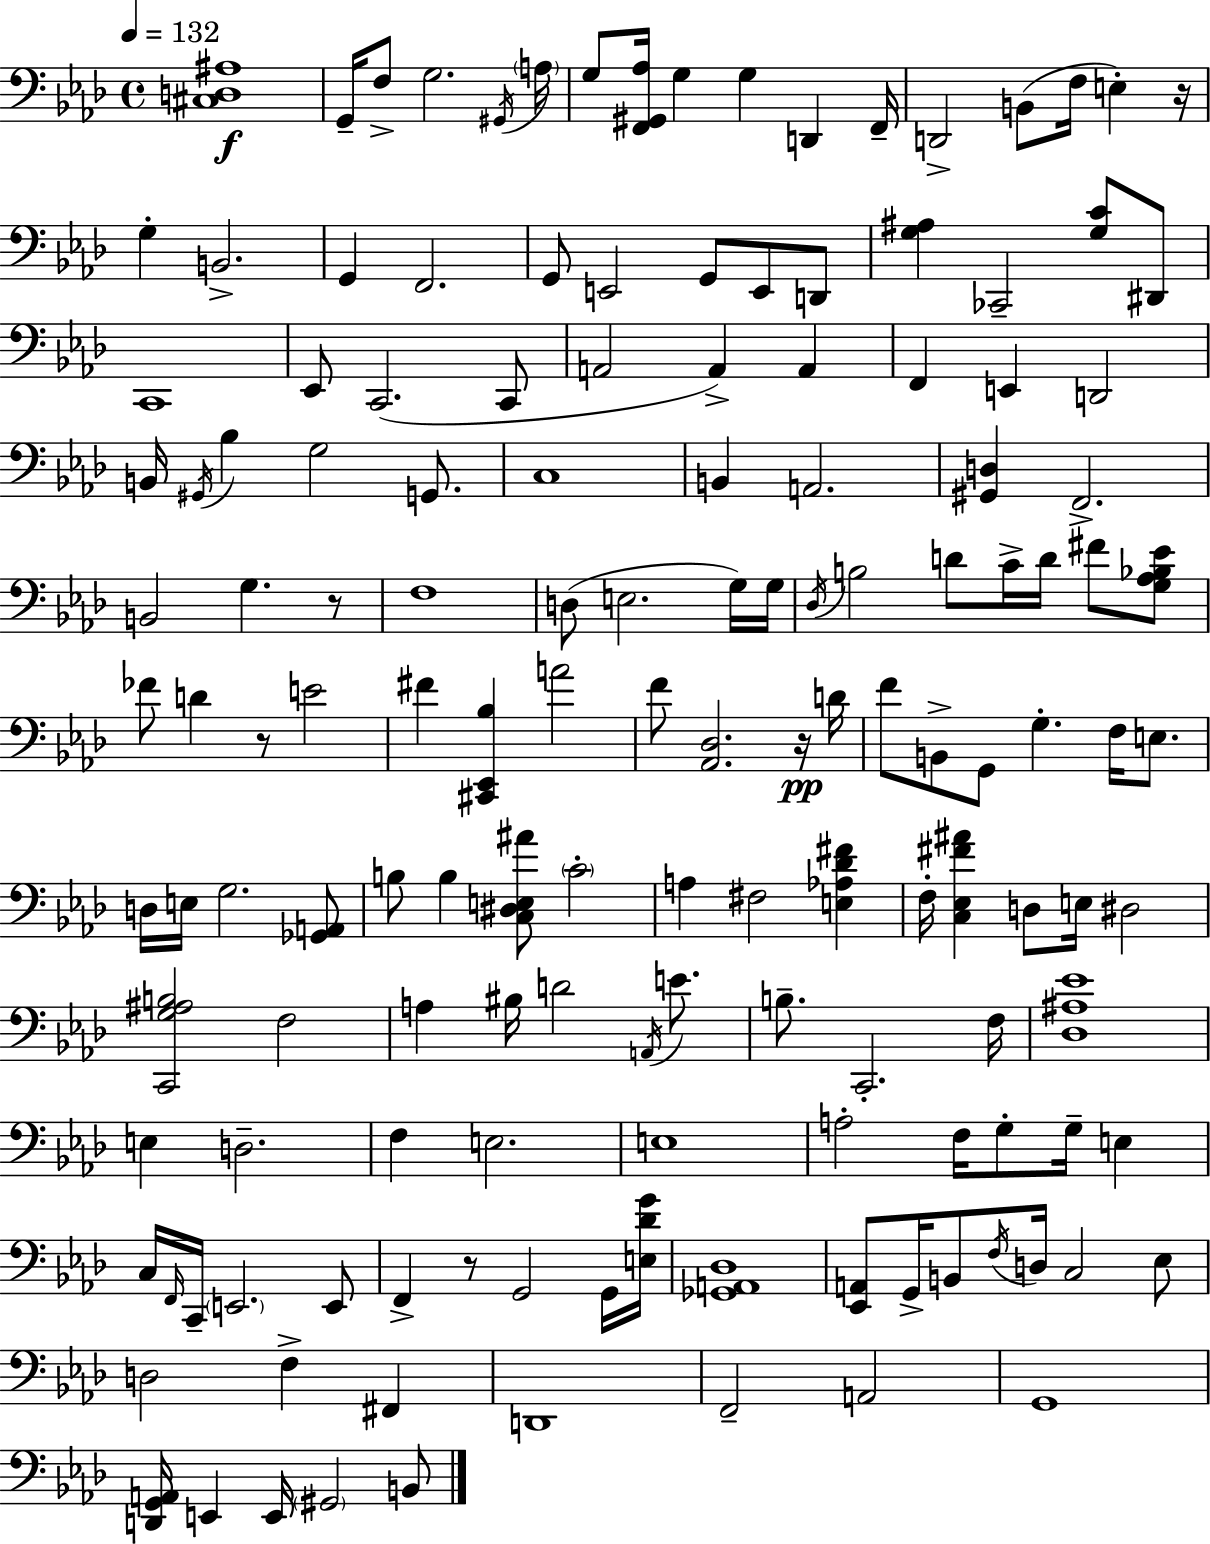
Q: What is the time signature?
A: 4/4